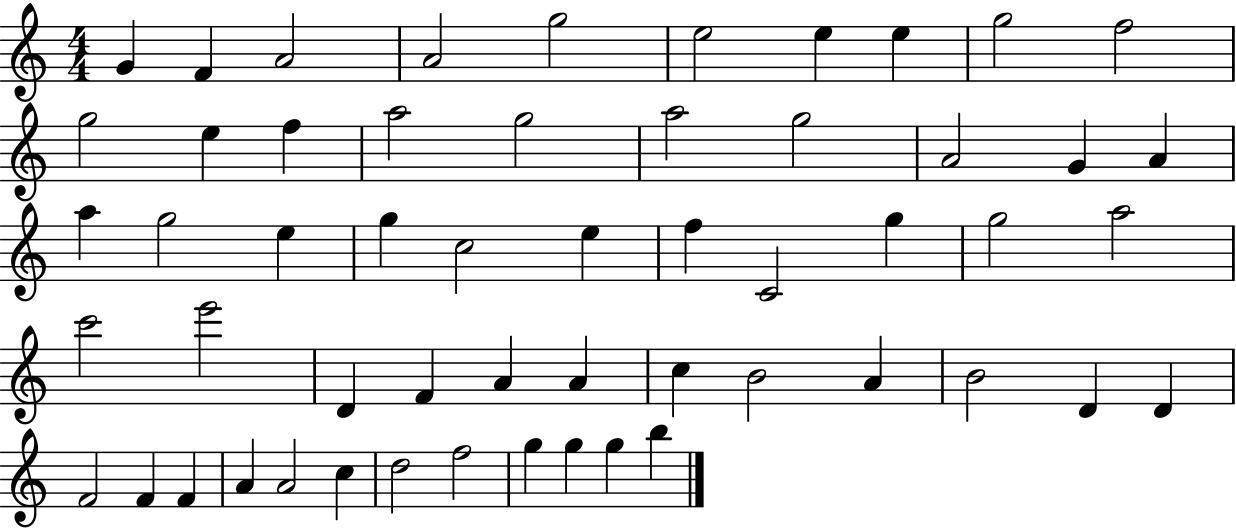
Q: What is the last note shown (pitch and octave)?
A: B5